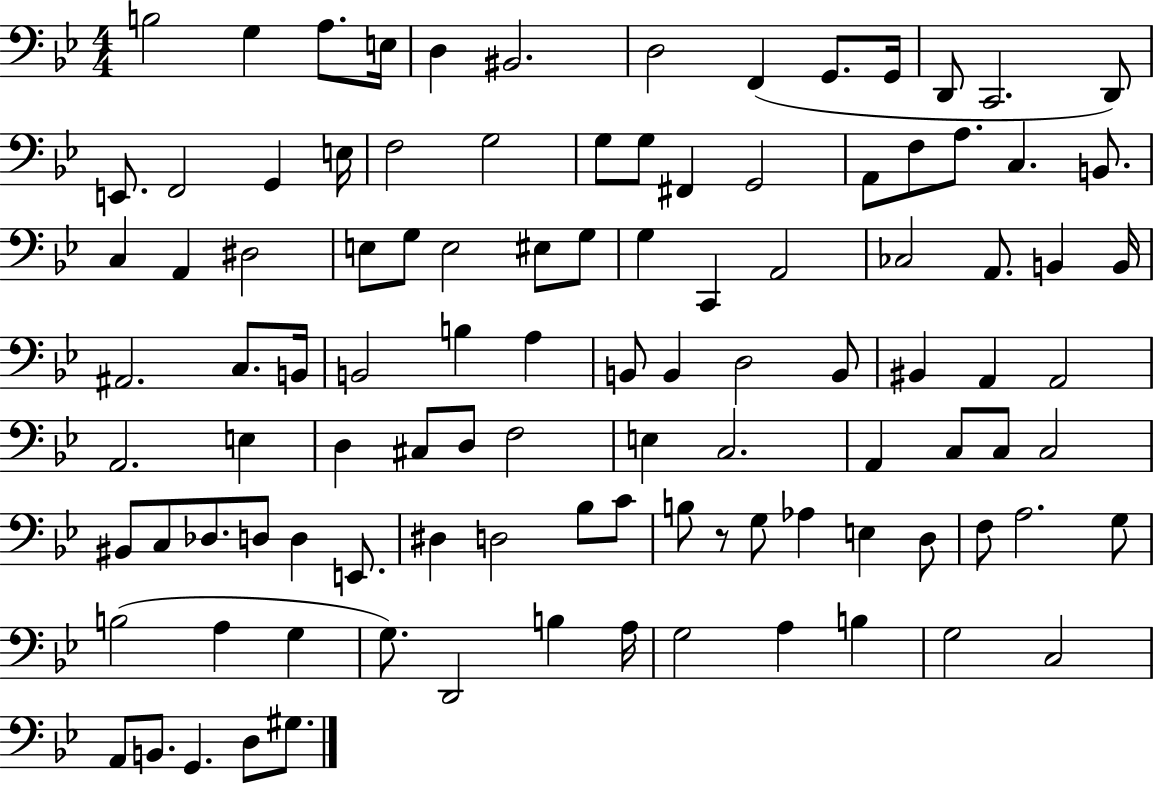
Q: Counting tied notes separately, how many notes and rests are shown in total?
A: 104